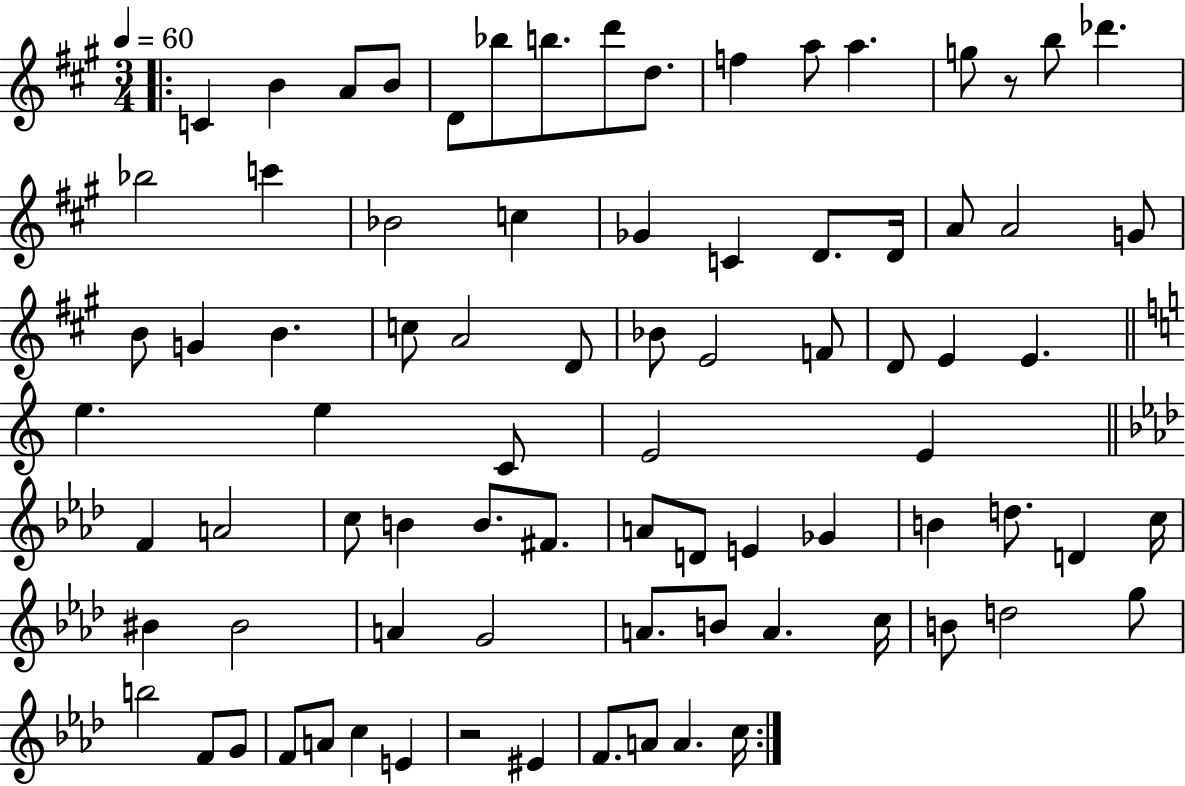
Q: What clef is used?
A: treble